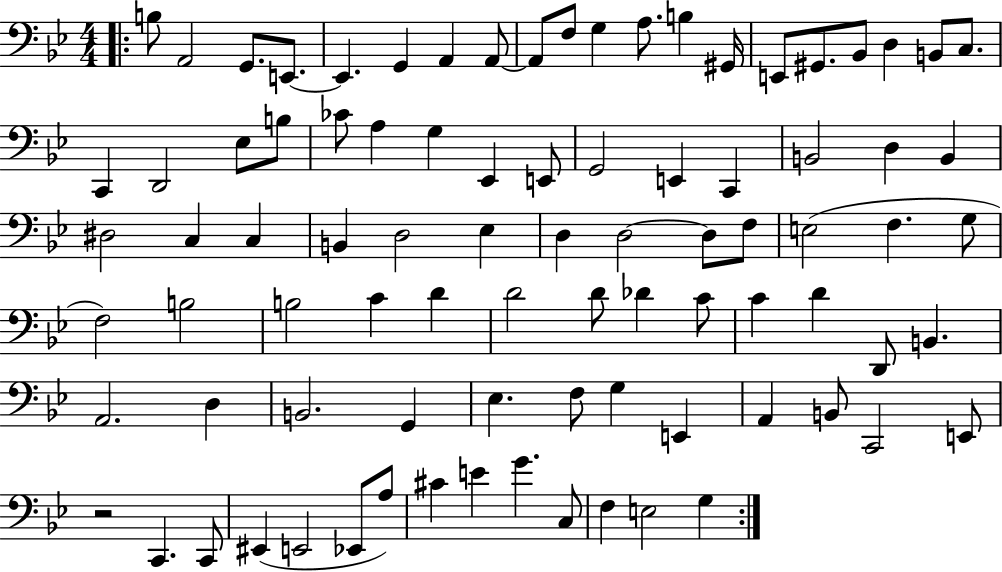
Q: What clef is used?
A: bass